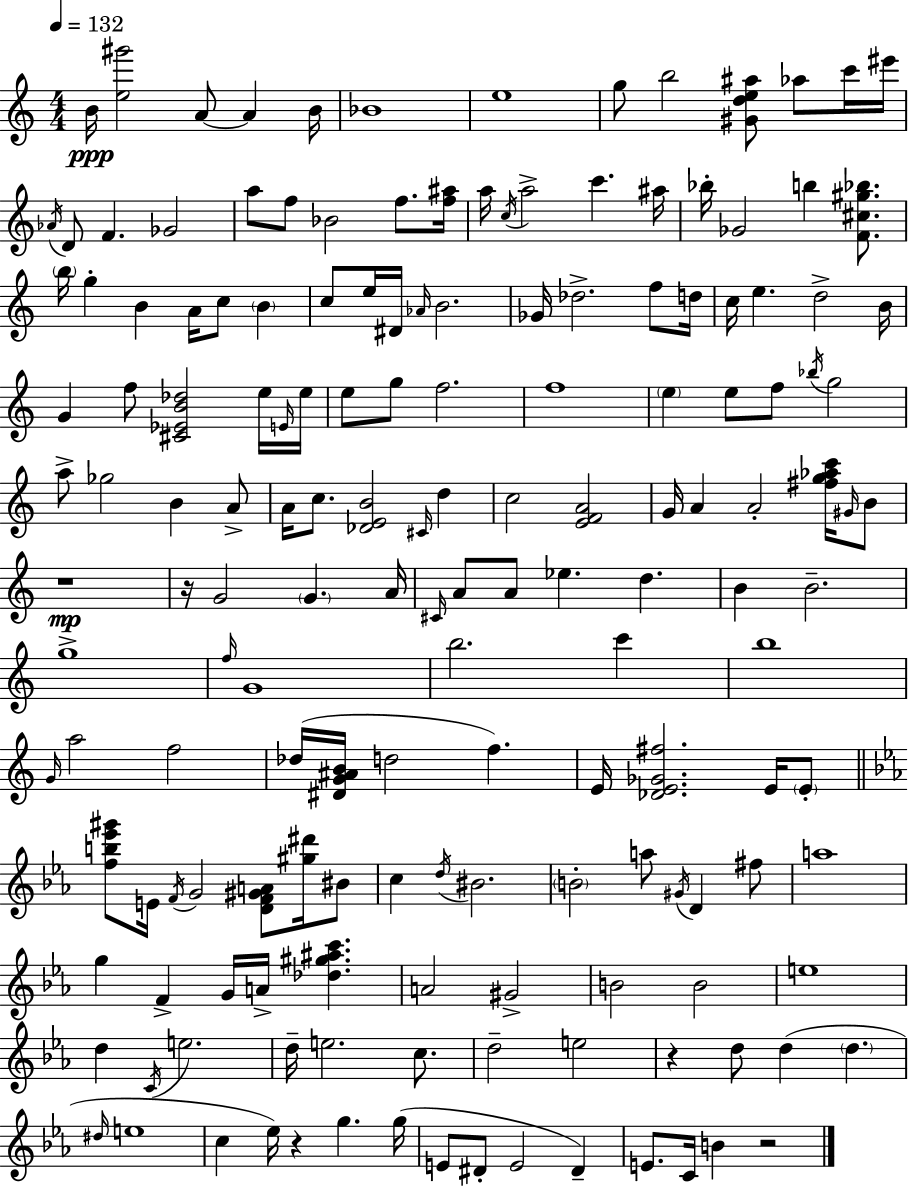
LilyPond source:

{
  \clef treble
  \numericTimeSignature
  \time 4/4
  \key a \minor
  \tempo 4 = 132
  b'16\ppp <e'' gis'''>2 a'8~ a'4 b'16 | bes'1 | e''1 | g''8 b''2 <gis' d'' e'' ais''>8 aes''8 c'''16 eis'''16 | \break \acciaccatura { aes'16 } d'8 f'4. ges'2 | a''8 f''8 bes'2 f''8. <f'' ais''>16 | a''16 \acciaccatura { c''16 } a''2-> c'''4. ais''16 | bes''16-. ges'2 b''4 <f' cis'' gis'' bes''>8. | \break \parenthesize b''16 g''4-. b'4 a'16 c''8 \parenthesize b'4 | c''8 e''16 dis'16 \grace { aes'16 } b'2. | ges'16 des''2.-> f''8 d''16 | c''16 e''4. d''2-> b'16 | \break g'4 f''8 <cis' ees' b' des''>2 e''16 \grace { e'16 } e''16 | e''8 g''8 f''2. | f''1 | \parenthesize e''4 e''8 f''8 \acciaccatura { bes''16 } g''2 | \break a''8-> ges''2 b'4 a'8-> | a'16 c''8. <des' e' b'>2 \grace { cis'16 } d''4 | c''2 <e' f' a'>2 | g'16 a'4 a'2-. <fis'' g'' aes'' c'''>16 \grace { gis'16 } b'8 | \break r1\mp | r16 g'2 \parenthesize g'4. a'16 | \grace { cis'16 } a'8 a'8 ees''4. d''4. | b'4 b'2.-- | \break g''1-> | \grace { f''16 } g'1 | b''2. c'''4 | b''1 | \break \grace { g'16 } a''2 f''2 | des''16( <dis' g' ais' b'>16 d''2 f''4.) | e'16 <des' e' ges' fis''>2. e'16 \parenthesize e'8-. | \bar "||" \break \key ees \major <f'' b'' ees''' gis'''>8 e'16 \acciaccatura { f'16 } g'2 <d' f' gis' a'>8 <gis'' dis'''>16 bis'8 | c''4 \acciaccatura { d''16 } bis'2. | \parenthesize b'2-. a''8 \acciaccatura { gis'16 } d'4 fis''8 | a''1 | \break g''4 f'4-> g'16 a'16-> <des'' gis'' ais'' c'''>4. | a'2 gis'2-> | b'2 b'2 | e''1 | \break d''4 \acciaccatura { c'16 } e''2. | d''16-- e''2. c''8. | d''2-- e''2 | r4 d''8 d''4( \parenthesize d''4. | \break \grace { dis''16 } e''1 | c''4 ees''16) r4 g''4. g''16( | e'8 dis'8-. e'2 dis'4--) | e'8. c'16 b'4 r2 | \break \bar "|."
}